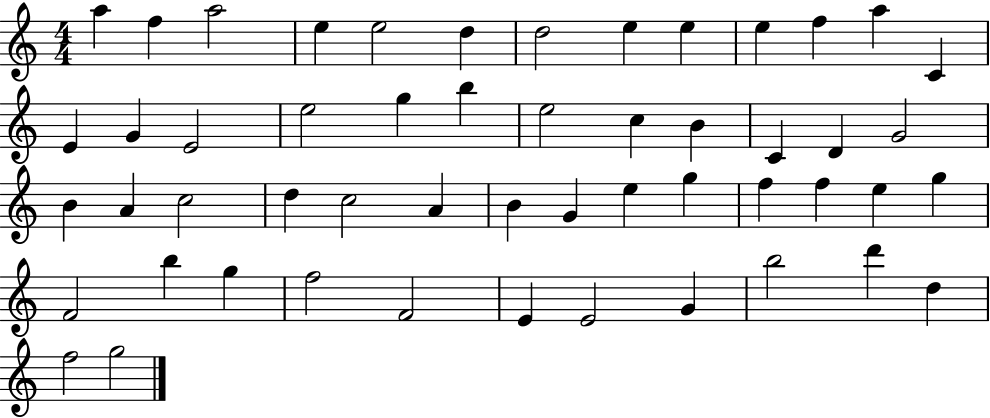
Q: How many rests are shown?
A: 0